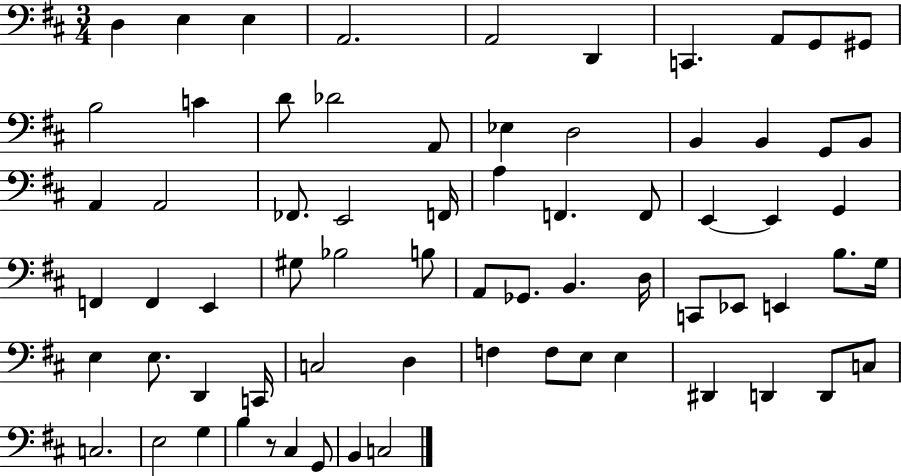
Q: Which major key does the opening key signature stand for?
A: D major